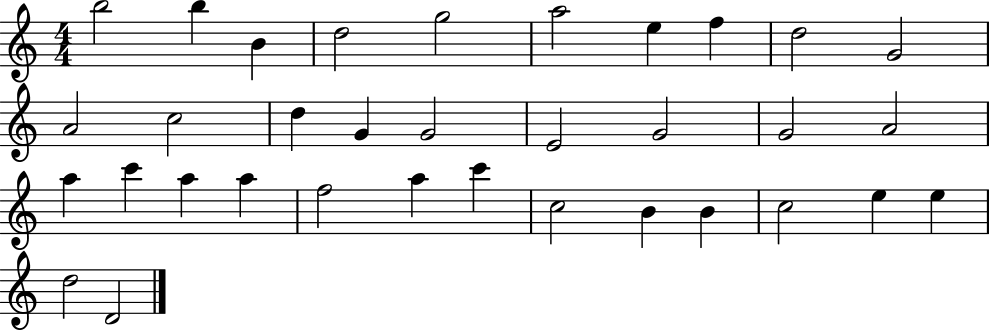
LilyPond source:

{
  \clef treble
  \numericTimeSignature
  \time 4/4
  \key c \major
  b''2 b''4 b'4 | d''2 g''2 | a''2 e''4 f''4 | d''2 g'2 | \break a'2 c''2 | d''4 g'4 g'2 | e'2 g'2 | g'2 a'2 | \break a''4 c'''4 a''4 a''4 | f''2 a''4 c'''4 | c''2 b'4 b'4 | c''2 e''4 e''4 | \break d''2 d'2 | \bar "|."
}